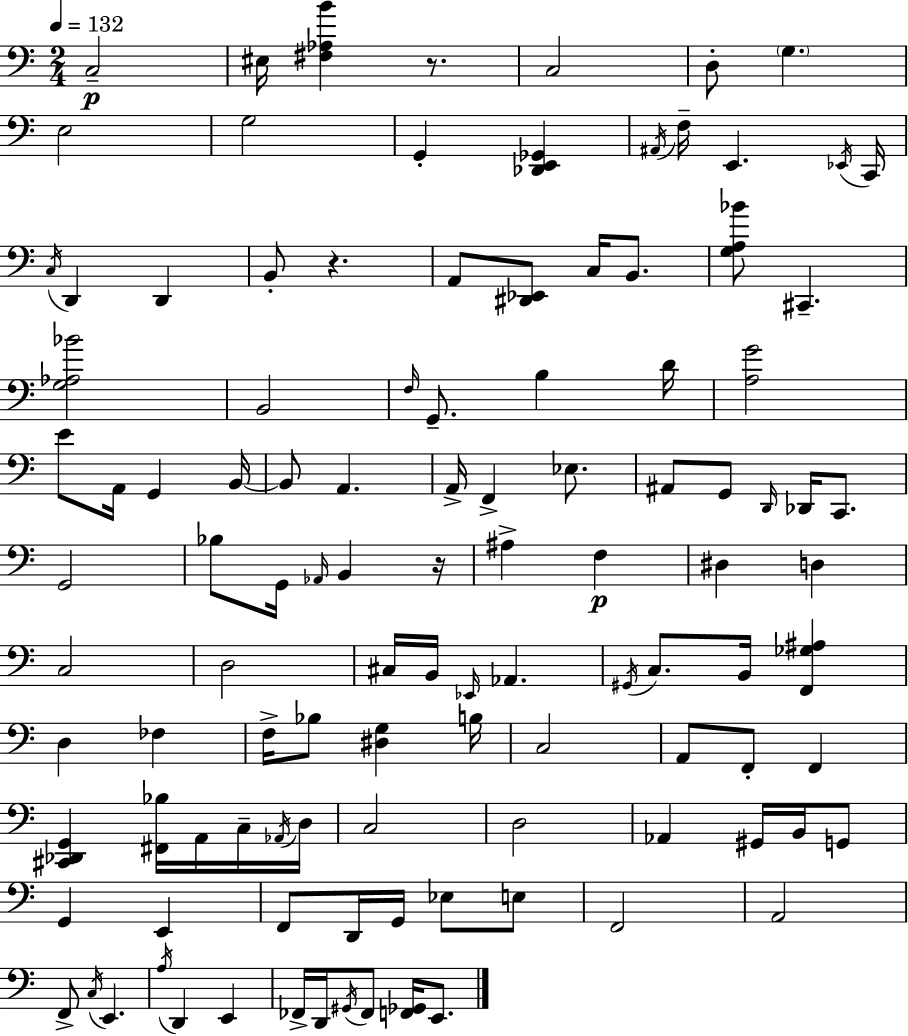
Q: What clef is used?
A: bass